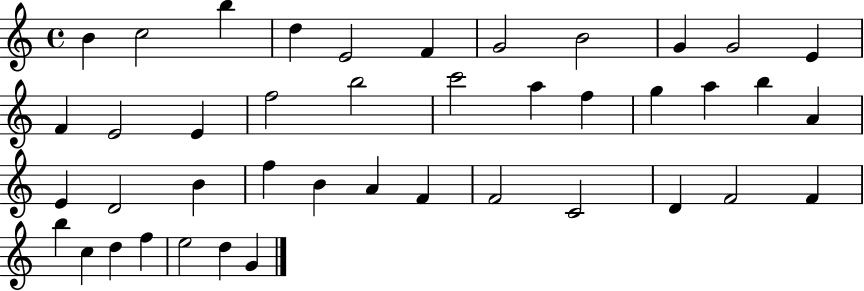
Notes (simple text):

B4/q C5/h B5/q D5/q E4/h F4/q G4/h B4/h G4/q G4/h E4/q F4/q E4/h E4/q F5/h B5/h C6/h A5/q F5/q G5/q A5/q B5/q A4/q E4/q D4/h B4/q F5/q B4/q A4/q F4/q F4/h C4/h D4/q F4/h F4/q B5/q C5/q D5/q F5/q E5/h D5/q G4/q